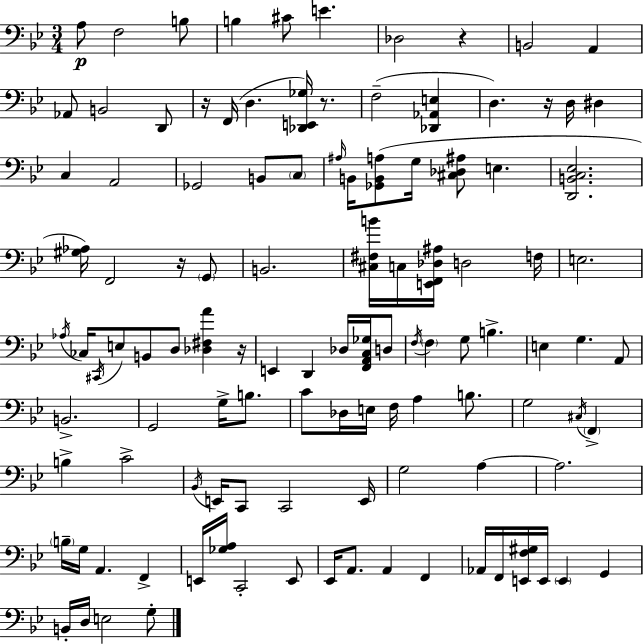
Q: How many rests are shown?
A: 6